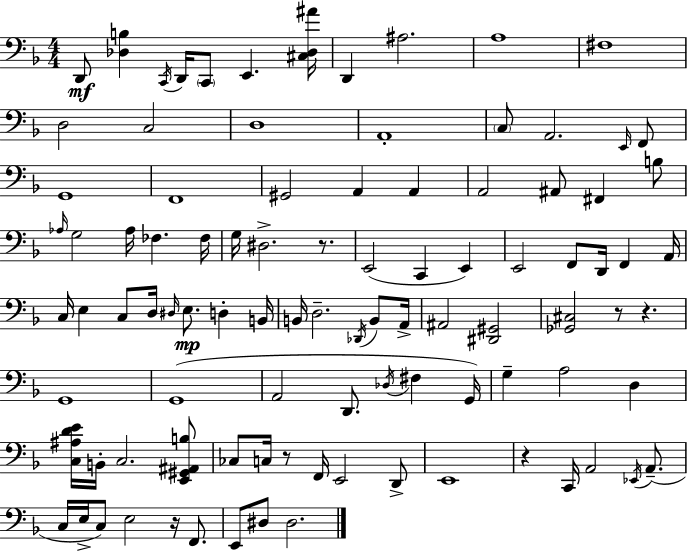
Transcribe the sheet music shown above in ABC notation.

X:1
T:
M:4/4
L:1/8
K:F clef=bass
!mf!D,, [_D,=B,]2 {/C,,/2} =D,,/2 C,, E,,3 [^C,_D,^A]/2 | D,,2 ^A,6 | A,8 | ^F,8 |
D,4 C,4 | D,8 | .A,,8 | C, A,,6 {E,,/2} F,, |
G,,8 | F,,8 | ^G,,4 A,,2 A,,2 | A,,4 ^A,, ^F,,2 =B, |
{_A,/2} G,4 _A,/2 _F,3 _F,/2 | G,/2 !accent!^D,6 z3/2 | (E,,4 C,,2 E,,2) | E,,4 F,, D,,/2 F,,2 A,,/2 |
C,/2 E,2 C, D,/2 {^D,/2} !mp!E,3/2 .=D,2 =B,,/2 | =B,,/2 !tenuto!D,6 {/_D,,/2} =B,, !accent!A,,/2 | ^A,,4 [^D,,^G,,]4 | [_G,,^C,]4 z z3 |
G,,8 | (G,,8 | A,,4 D,,3/2 {/_D,/2} ^F,2 G,,/2) | !tenuto!G,2 A,4 D,2 |
[C,^A,DE]/2 .=B,,/2 C,6 [E,,^G,,^A,,=B,] | _C, =C,/2 z F,,/2 E,,4 !accent!D,, | E,,8 | z2 C,,/2 A,,4 {/_E,,/2} (!tenuto!A,,3/2 |
C,/2 !accent!E,/2 C,) E,4 z/2 F,,3/2 | E,, ^D, ^D,6 |]